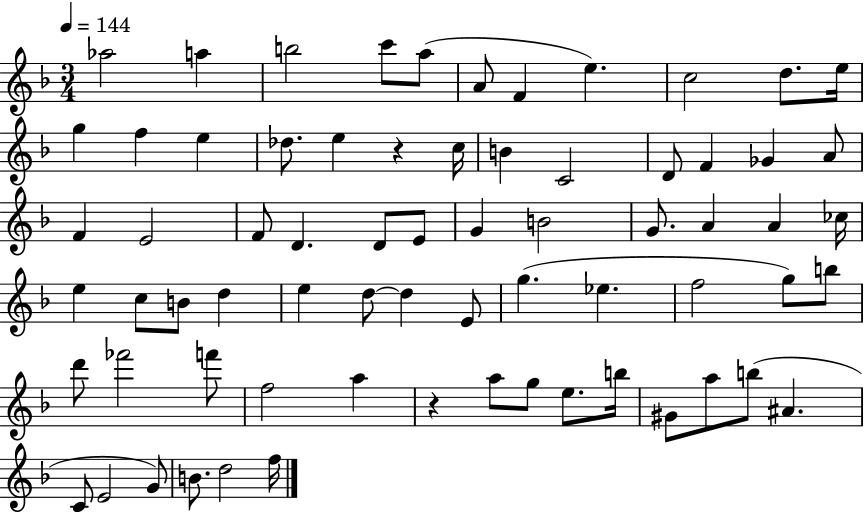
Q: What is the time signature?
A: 3/4